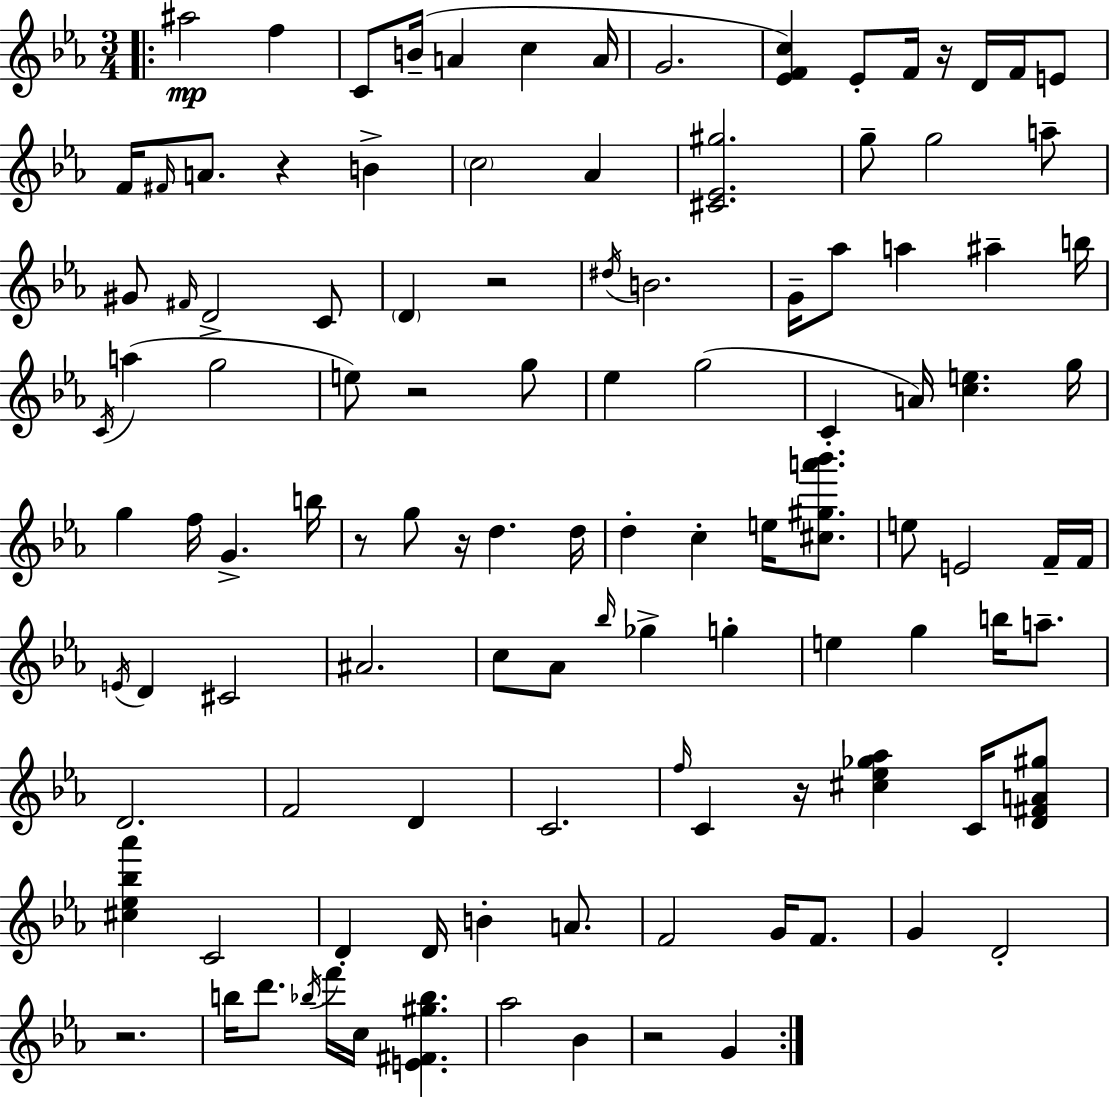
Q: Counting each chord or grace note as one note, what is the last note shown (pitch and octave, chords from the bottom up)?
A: G4